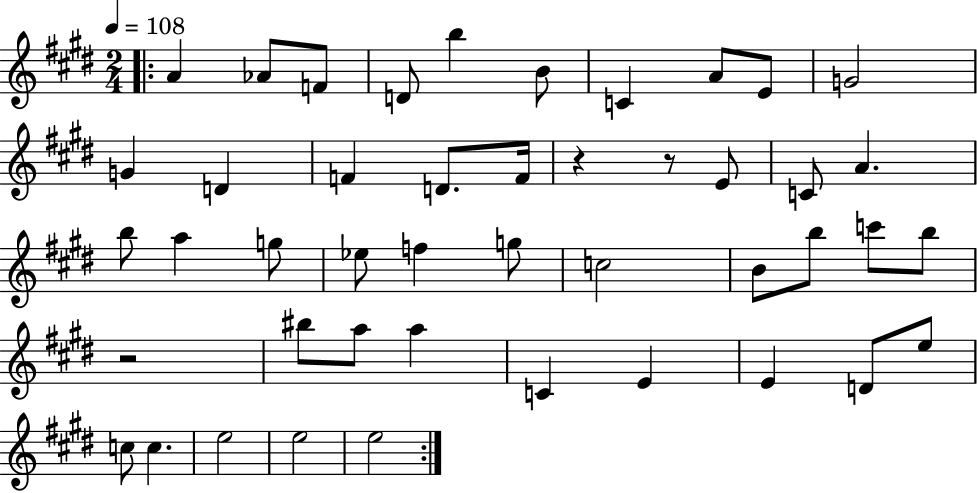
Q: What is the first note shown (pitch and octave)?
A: A4